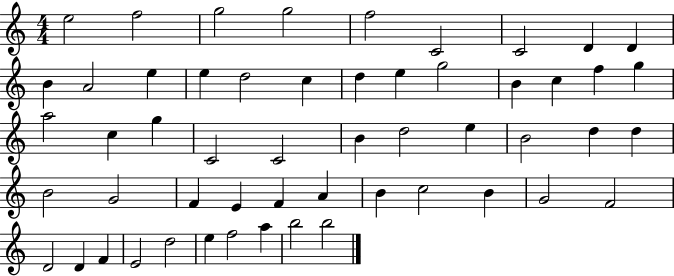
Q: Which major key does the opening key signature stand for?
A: C major